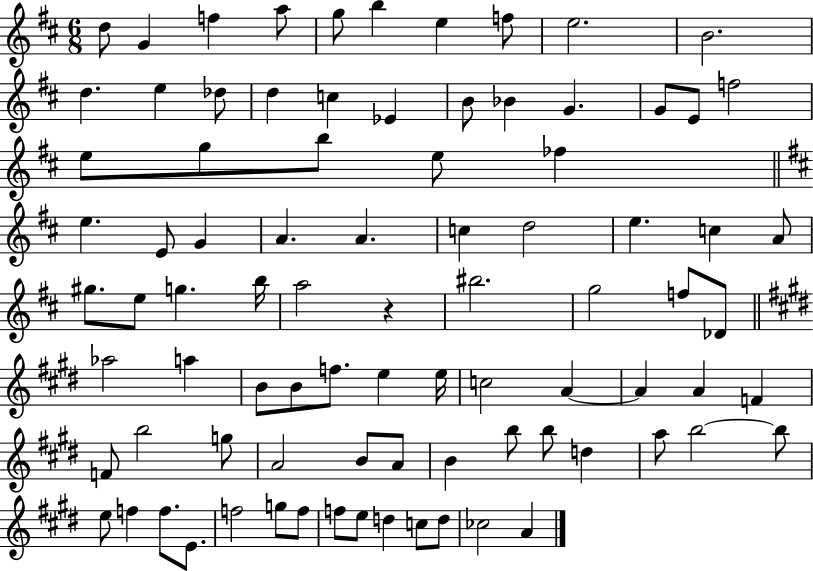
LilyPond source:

{
  \clef treble
  \numericTimeSignature
  \time 6/8
  \key d \major
  d''8 g'4 f''4 a''8 | g''8 b''4 e''4 f''8 | e''2. | b'2. | \break d''4. e''4 des''8 | d''4 c''4 ees'4 | b'8 bes'4 g'4. | g'8 e'8 f''2 | \break e''8 g''8 b''8 e''8 fes''4 | \bar "||" \break \key d \major e''4. e'8 g'4 | a'4. a'4. | c''4 d''2 | e''4. c''4 a'8 | \break gis''8. e''8 g''4. b''16 | a''2 r4 | bis''2. | g''2 f''8 des'8 | \break \bar "||" \break \key e \major aes''2 a''4 | b'8 b'8 f''8. e''4 e''16 | c''2 a'4~ | a'4 a'4 f'4 | \break f'8 b''2 g''8 | a'2 b'8 a'8 | b'4 b''8 b''8 d''4 | a''8 b''2~ b''8 | \break e''8 f''4 f''8. e'8. | f''2 g''8 f''8 | f''8 e''8 d''4 c''8 d''8 | ces''2 a'4 | \break \bar "|."
}